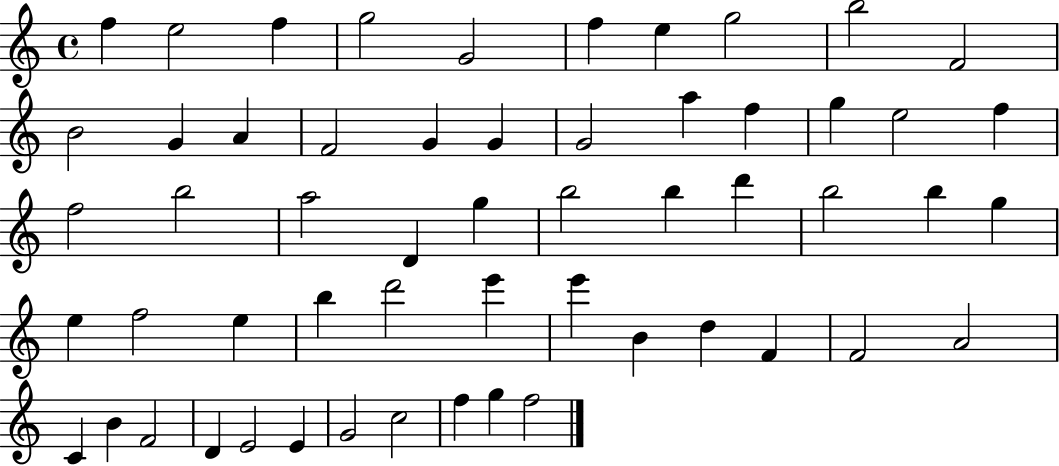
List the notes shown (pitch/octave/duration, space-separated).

F5/q E5/h F5/q G5/h G4/h F5/q E5/q G5/h B5/h F4/h B4/h G4/q A4/q F4/h G4/q G4/q G4/h A5/q F5/q G5/q E5/h F5/q F5/h B5/h A5/h D4/q G5/q B5/h B5/q D6/q B5/h B5/q G5/q E5/q F5/h E5/q B5/q D6/h E6/q E6/q B4/q D5/q F4/q F4/h A4/h C4/q B4/q F4/h D4/q E4/h E4/q G4/h C5/h F5/q G5/q F5/h